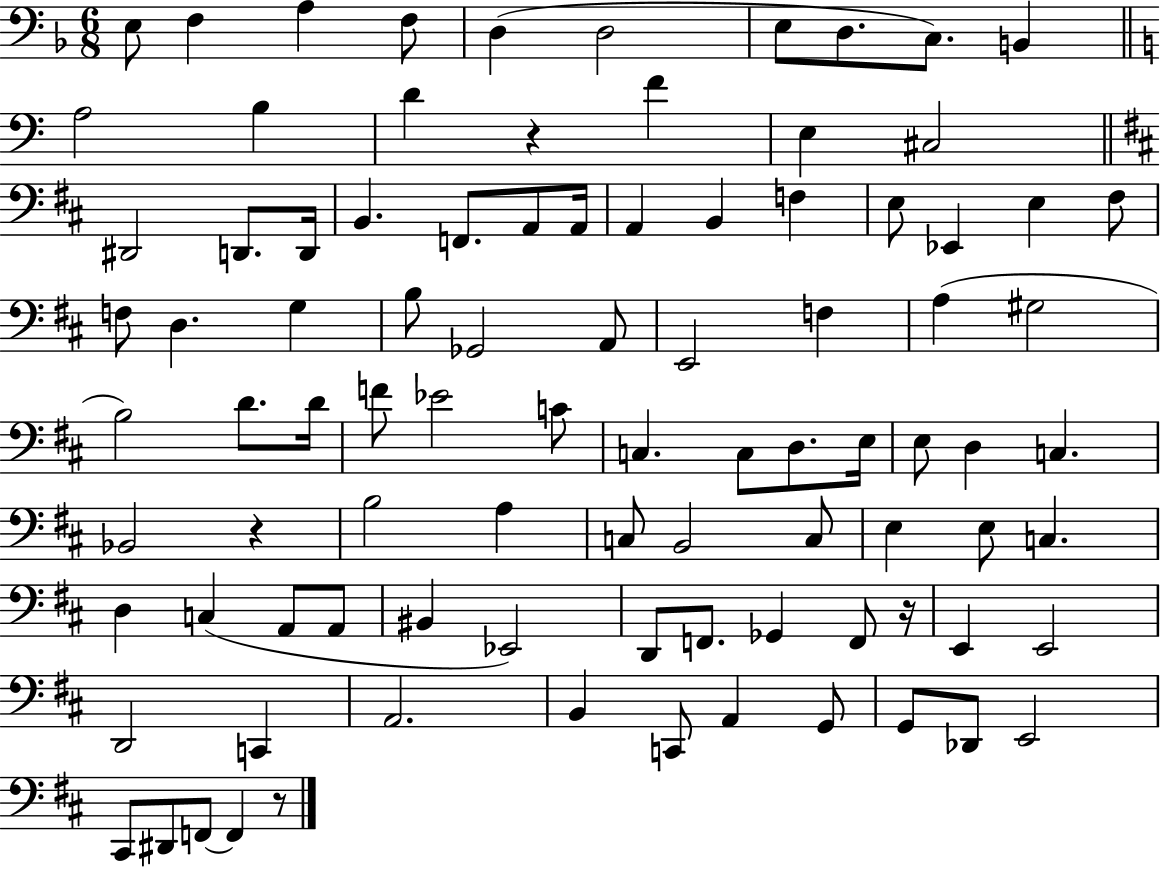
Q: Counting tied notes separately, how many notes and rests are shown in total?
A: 92